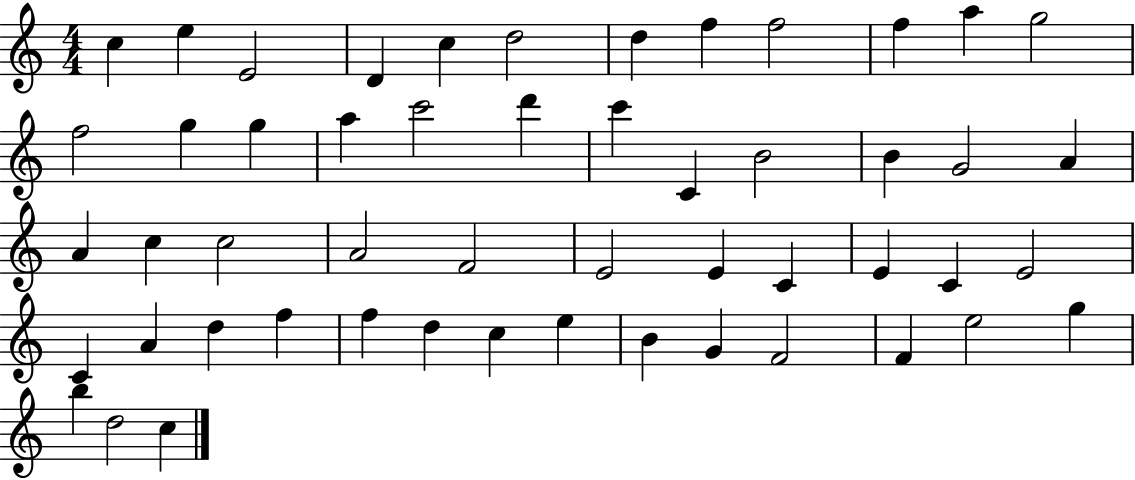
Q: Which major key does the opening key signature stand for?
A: C major